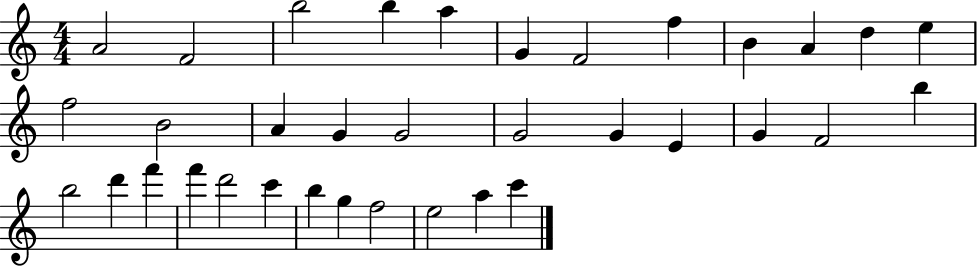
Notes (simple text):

A4/h F4/h B5/h B5/q A5/q G4/q F4/h F5/q B4/q A4/q D5/q E5/q F5/h B4/h A4/q G4/q G4/h G4/h G4/q E4/q G4/q F4/h B5/q B5/h D6/q F6/q F6/q D6/h C6/q B5/q G5/q F5/h E5/h A5/q C6/q